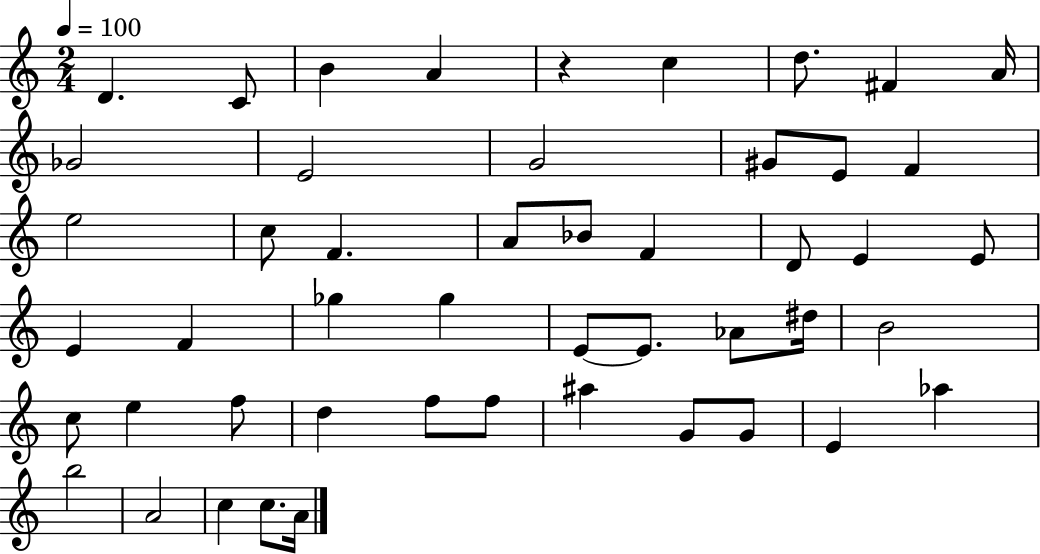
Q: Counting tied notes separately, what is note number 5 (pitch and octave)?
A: C5